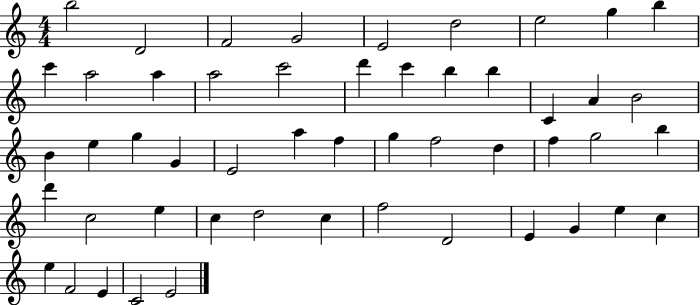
{
  \clef treble
  \numericTimeSignature
  \time 4/4
  \key c \major
  b''2 d'2 | f'2 g'2 | e'2 d''2 | e''2 g''4 b''4 | \break c'''4 a''2 a''4 | a''2 c'''2 | d'''4 c'''4 b''4 b''4 | c'4 a'4 b'2 | \break b'4 e''4 g''4 g'4 | e'2 a''4 f''4 | g''4 f''2 d''4 | f''4 g''2 b''4 | \break d'''4 c''2 e''4 | c''4 d''2 c''4 | f''2 d'2 | e'4 g'4 e''4 c''4 | \break e''4 f'2 e'4 | c'2 e'2 | \bar "|."
}